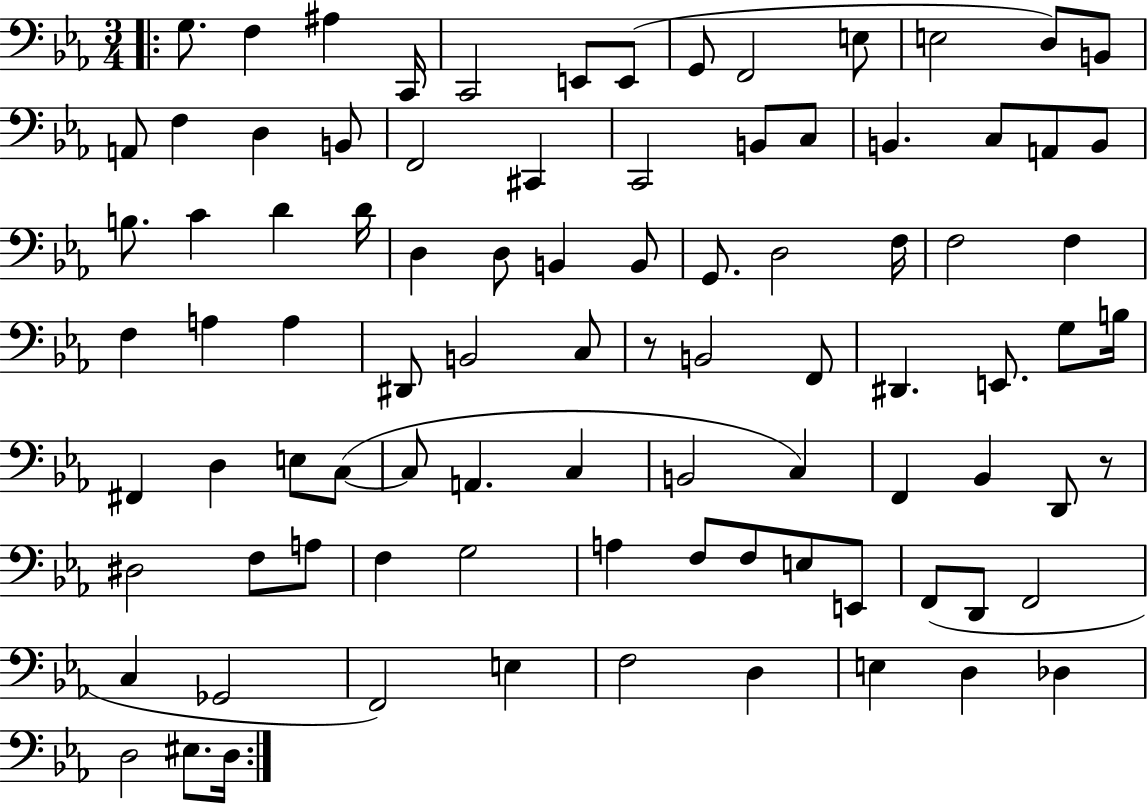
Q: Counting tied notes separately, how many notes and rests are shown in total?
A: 90